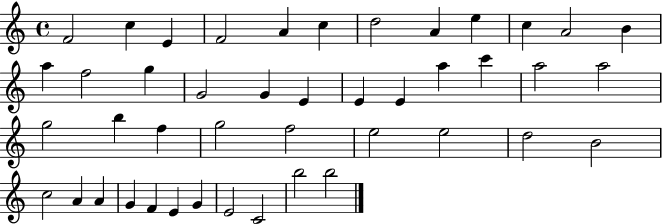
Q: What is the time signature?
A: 4/4